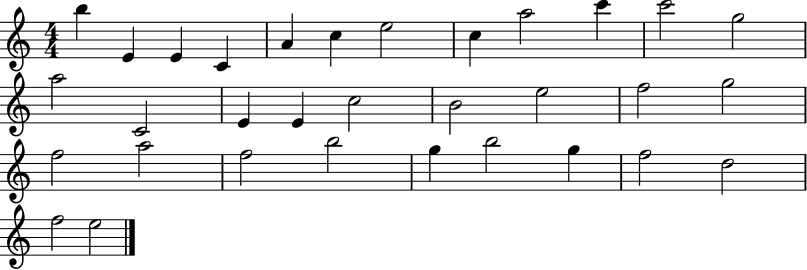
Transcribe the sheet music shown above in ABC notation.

X:1
T:
M:4/4
L:1/8
K:C
b2 E2 E2 C2 | A2 c2 e4 | c2 a4 c'2 | c'4 g4 |
a4 C4 | E2 E2 c4 | B4 e4 | f4 g4 |
f4 a4 | f4 b4 | g2 b4 g2 | f4 d4 |
f4 e4 |]